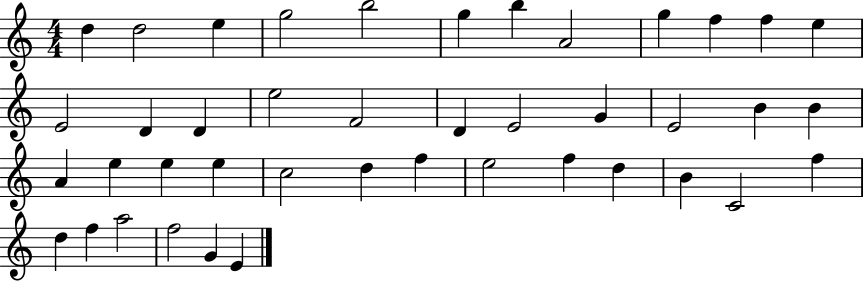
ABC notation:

X:1
T:
M:4/4
L:1/8
K:C
d2 d4 e2 | g4 b4 | g2 b2 A4 | g2 f2 f2 e2 |
E4 D2 D2 | e4 F4 | D2 E4 G2 | E4 B2 B2 |
A2 e2 e2 e2 | c4 d2 f2 | e4 f2 d2 | B2 C4 f2 |
d2 f2 a4 | f4 G2 E2 |]